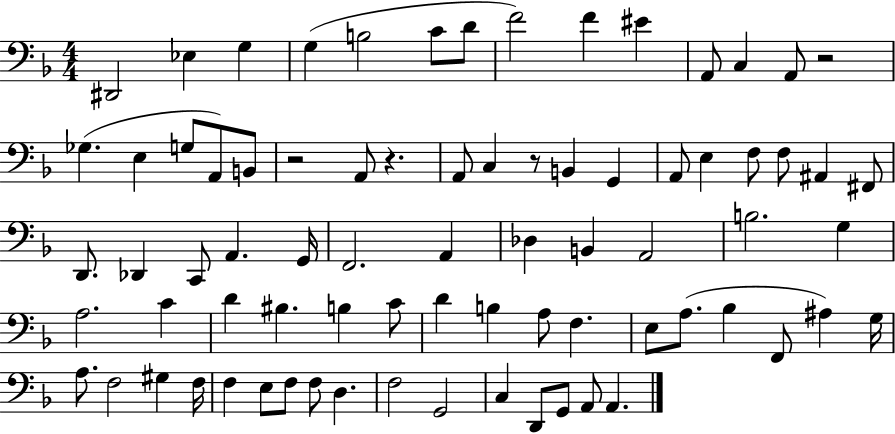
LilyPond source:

{
  \clef bass
  \numericTimeSignature
  \time 4/4
  \key f \major
  dis,2 ees4 g4 | g4( b2 c'8 d'8 | f'2) f'4 eis'4 | a,8 c4 a,8 r2 | \break ges4.( e4 g8 a,8) b,8 | r2 a,8 r4. | a,8 c4 r8 b,4 g,4 | a,8 e4 f8 f8 ais,4 fis,8 | \break d,8. des,4 c,8 a,4. g,16 | f,2. a,4 | des4 b,4 a,2 | b2. g4 | \break a2. c'4 | d'4 bis4. b4 c'8 | d'4 b4 a8 f4. | e8 a8.( bes4 f,8 ais4) g16 | \break a8. f2 gis4 f16 | f4 e8 f8 f8 d4. | f2 g,2 | c4 d,8 g,8 a,8 a,4. | \break \bar "|."
}